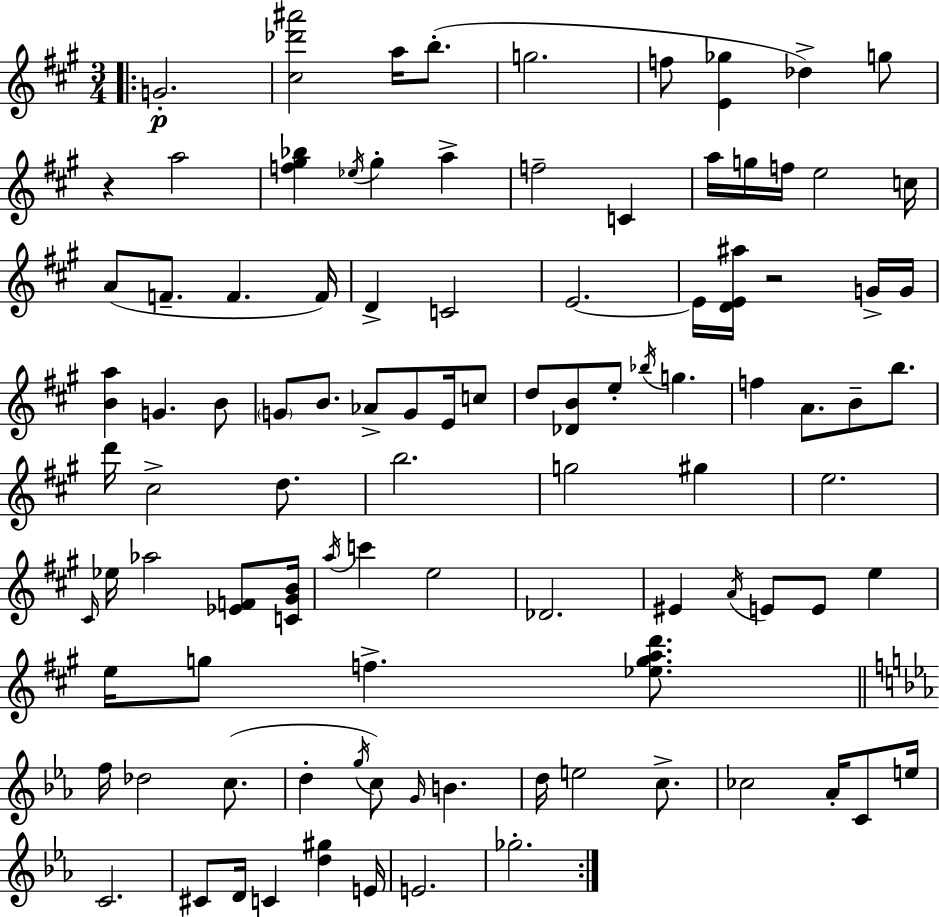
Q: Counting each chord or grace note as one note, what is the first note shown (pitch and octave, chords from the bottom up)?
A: G4